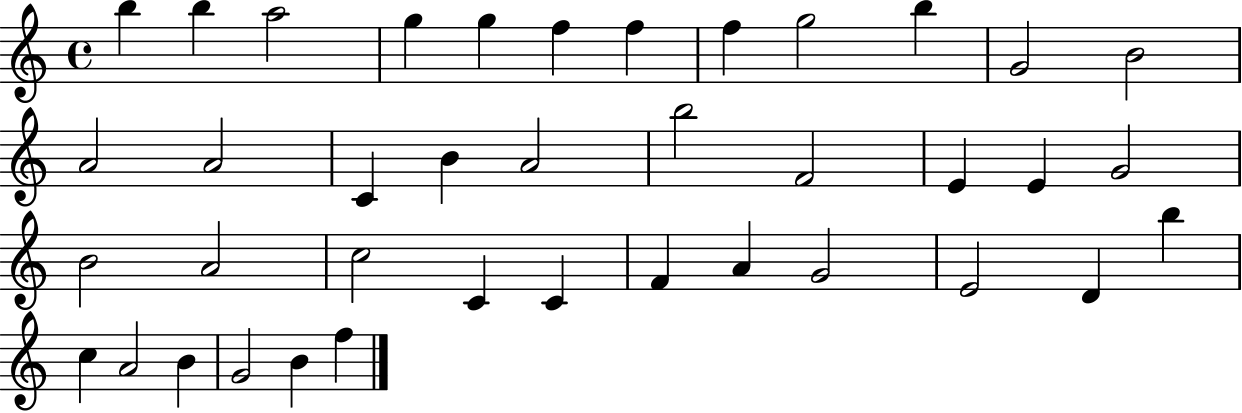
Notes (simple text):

B5/q B5/q A5/h G5/q G5/q F5/q F5/q F5/q G5/h B5/q G4/h B4/h A4/h A4/h C4/q B4/q A4/h B5/h F4/h E4/q E4/q G4/h B4/h A4/h C5/h C4/q C4/q F4/q A4/q G4/h E4/h D4/q B5/q C5/q A4/h B4/q G4/h B4/q F5/q